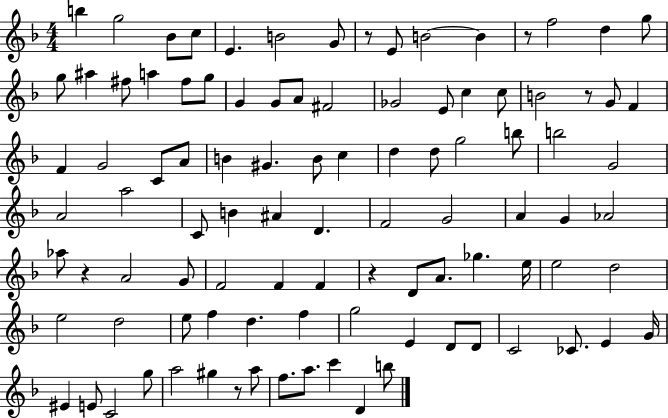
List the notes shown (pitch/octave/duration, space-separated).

B5/q G5/h Bb4/e C5/e E4/q. B4/h G4/e R/e E4/e B4/h B4/q R/e F5/h D5/q G5/e G5/e A#5/q F#5/e A5/q F#5/e G5/e G4/q G4/e A4/e F#4/h Gb4/h E4/e C5/q C5/e B4/h R/e G4/e F4/q F4/q G4/h C4/e A4/e B4/q G#4/q. B4/e C5/q D5/q D5/e G5/h B5/e B5/h G4/h A4/h A5/h C4/e B4/q A#4/q D4/q. F4/h G4/h A4/q G4/q Ab4/h Ab5/e R/q A4/h G4/e F4/h F4/q F4/q R/q D4/e A4/e. Gb5/q. E5/s E5/h D5/h E5/h D5/h E5/e F5/q D5/q. F5/q G5/h E4/q D4/e D4/e C4/h Cb4/e. E4/q G4/s E#4/q E4/e C4/h G5/e A5/h G#5/q R/e A5/e F5/e. A5/e. C6/q D4/q B5/e